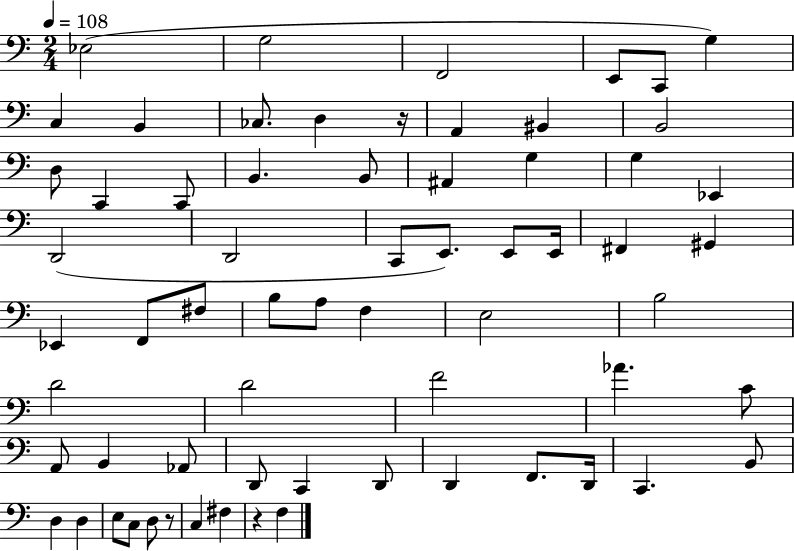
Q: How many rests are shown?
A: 3